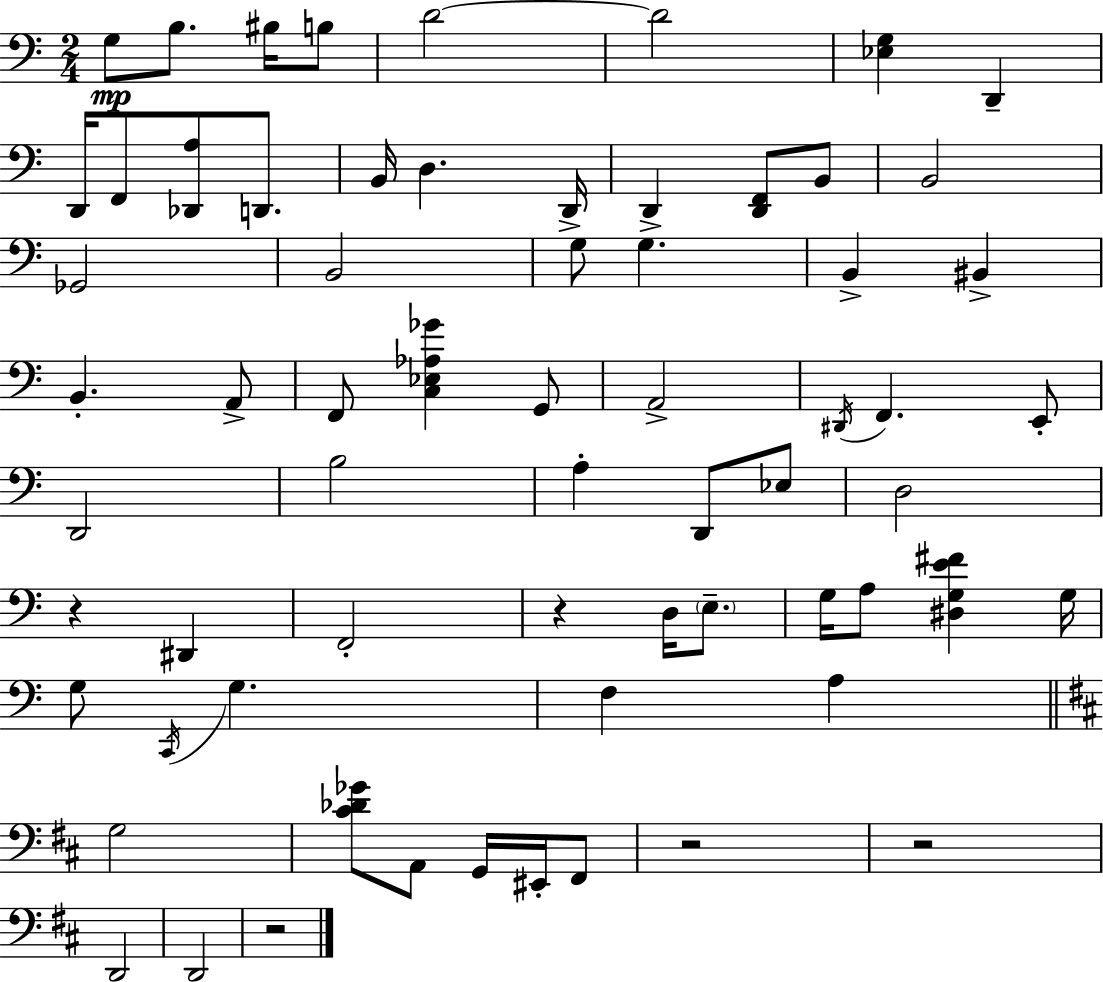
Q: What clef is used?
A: bass